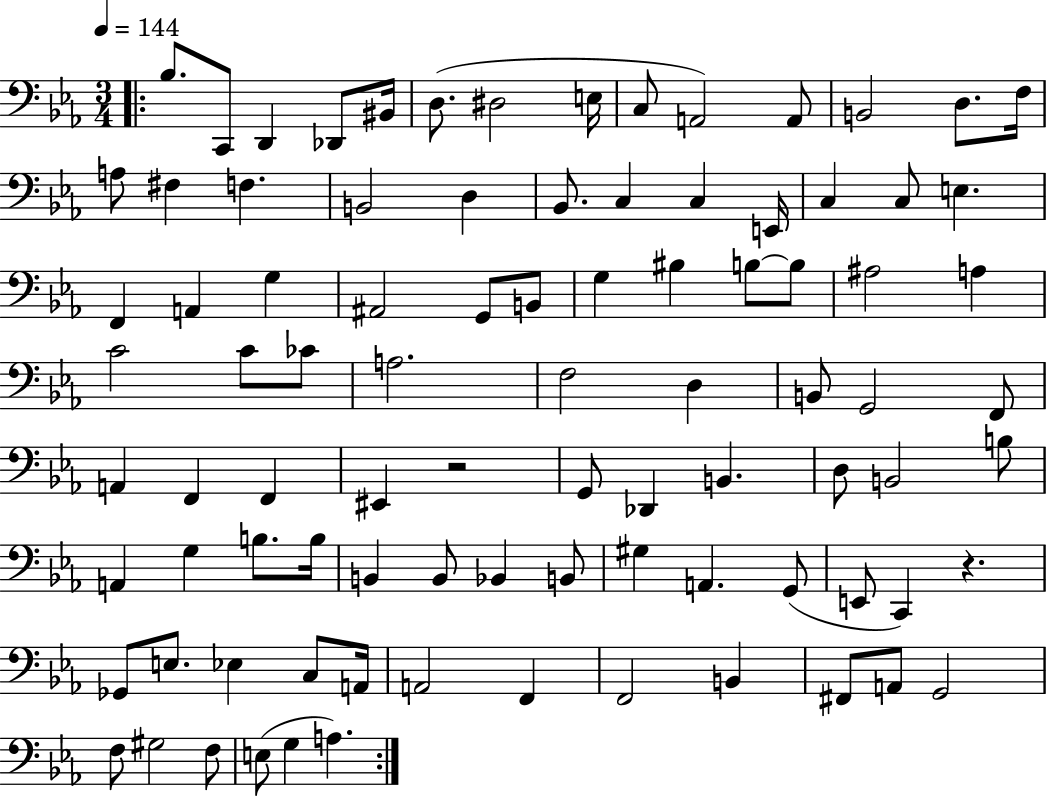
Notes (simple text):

Bb3/e. C2/e D2/q Db2/e B#2/s D3/e. D#3/h E3/s C3/e A2/h A2/e B2/h D3/e. F3/s A3/e F#3/q F3/q. B2/h D3/q Bb2/e. C3/q C3/q E2/s C3/q C3/e E3/q. F2/q A2/q G3/q A#2/h G2/e B2/e G3/q B#3/q B3/e B3/e A#3/h A3/q C4/h C4/e Cb4/e A3/h. F3/h D3/q B2/e G2/h F2/e A2/q F2/q F2/q E#2/q R/h G2/e Db2/q B2/q. D3/e B2/h B3/e A2/q G3/q B3/e. B3/s B2/q B2/e Bb2/q B2/e G#3/q A2/q. G2/e E2/e C2/q R/q. Gb2/e E3/e. Eb3/q C3/e A2/s A2/h F2/q F2/h B2/q F#2/e A2/e G2/h F3/e G#3/h F3/e E3/e G3/q A3/q.